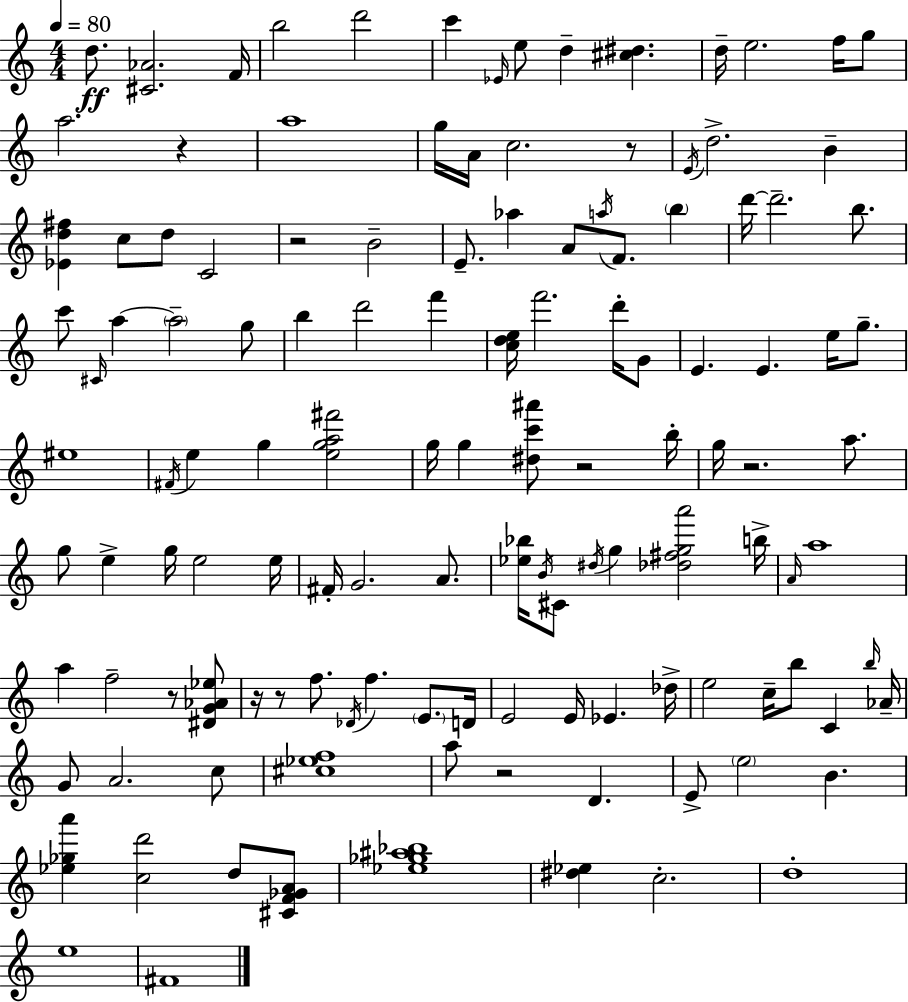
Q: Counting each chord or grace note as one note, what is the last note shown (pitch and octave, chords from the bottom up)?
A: F#4